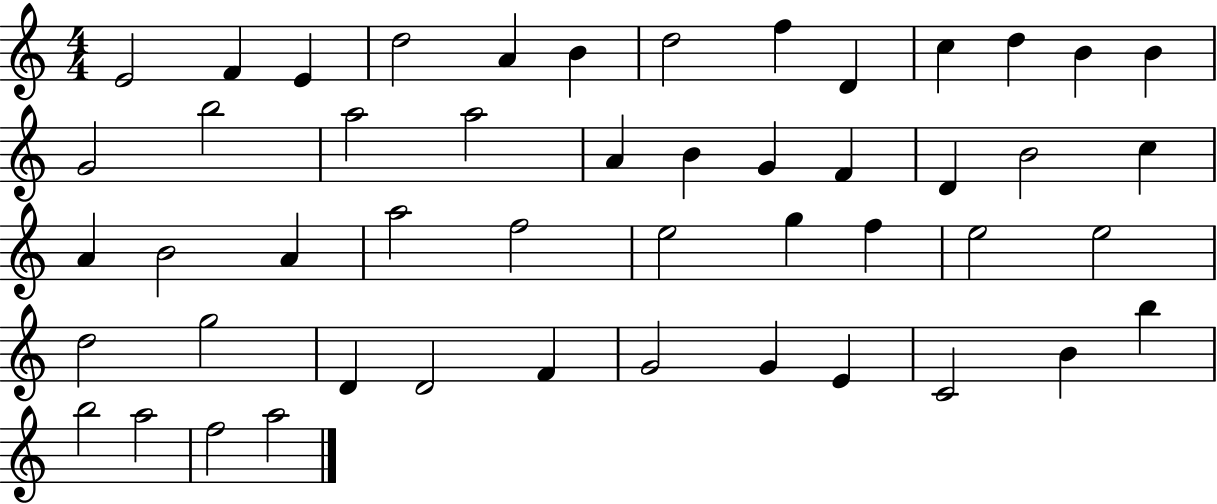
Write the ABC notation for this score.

X:1
T:
M:4/4
L:1/8
K:C
E4 F2 E2 | d4 A2 B2 | d4 f2 D2 | c2 d2 B2 B2 |
G4 b4 | a4 a4 | A2 B2 G2 F2 | D2 B4 c2 |
A2 B4 A2 | a4 f4 | e4 g2 f2 | e4 e4 |
d4 g4 | D2 D4 F2 | G4 G2 E2 | C4 B2 b2 |
b4 a4 | f4 a4 |]